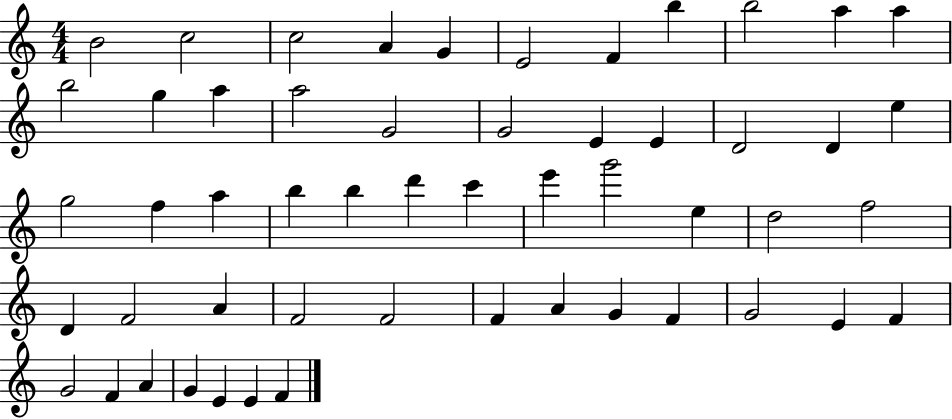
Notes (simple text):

B4/h C5/h C5/h A4/q G4/q E4/h F4/q B5/q B5/h A5/q A5/q B5/h G5/q A5/q A5/h G4/h G4/h E4/q E4/q D4/h D4/q E5/q G5/h F5/q A5/q B5/q B5/q D6/q C6/q E6/q G6/h E5/q D5/h F5/h D4/q F4/h A4/q F4/h F4/h F4/q A4/q G4/q F4/q G4/h E4/q F4/q G4/h F4/q A4/q G4/q E4/q E4/q F4/q